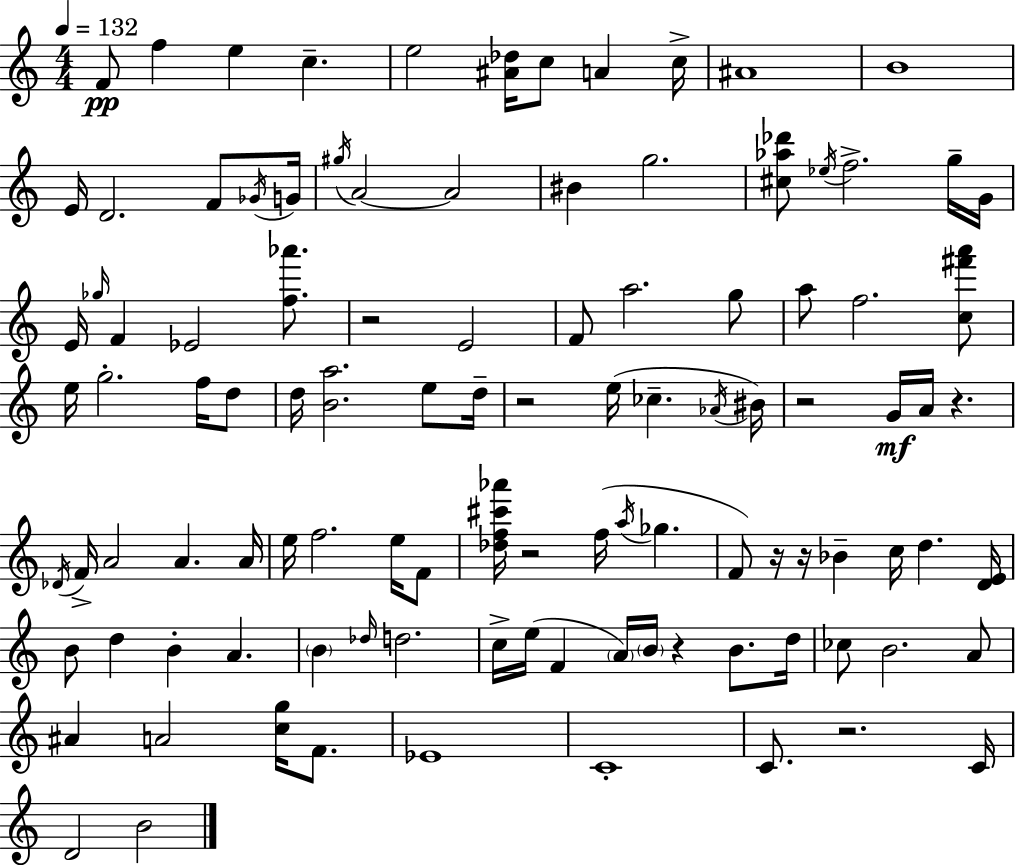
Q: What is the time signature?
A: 4/4